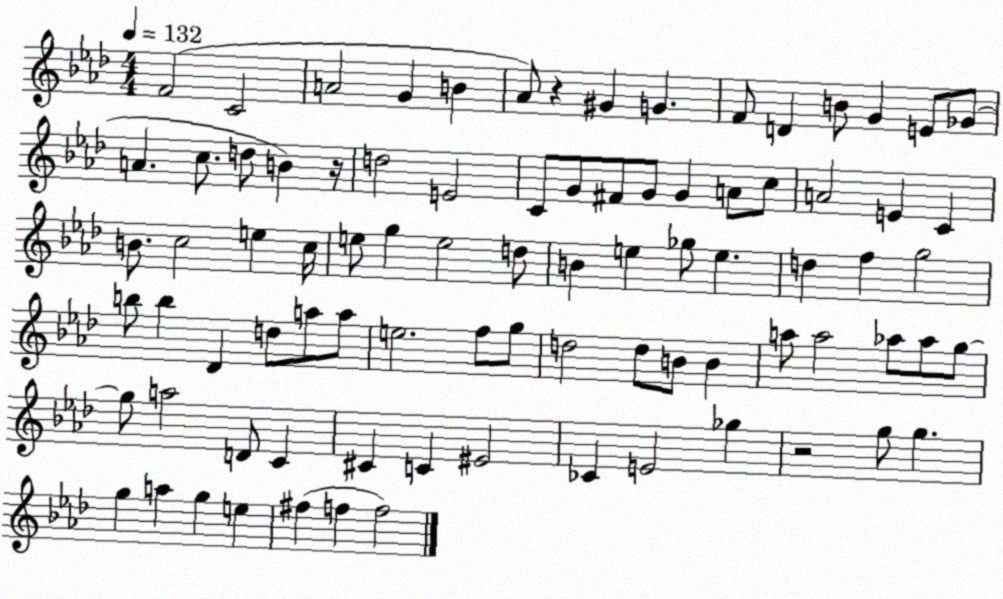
X:1
T:
M:4/4
L:1/8
Q:1/4=132
K:Ab
(F4 C4 | =A4 G2 =B2 | A) z2 ^G2 =G3 | F =D2 =B G2 =E (_G |
=A3 c3/2 =d =B2) z/2 | =d4 =E4 | C G ^F G G2 =A c | =A4 =E2 C2 |
=B3/2 c4 =e2 c/2 | =e g2 =e4 =d | =B2 =e2 _g =e3 | =d2 f2 g4 |
=b =b2 D2 =d =a =a | =e6 f g | =d4 =d =B =B2 | =a =a4 _a _a g- |
g =a4 =D C2 | ^C2 =C2 ^E4 | _C2 =E4 _g2 | z4 g g3 |
g2 =a2 g2 =e2 | (^f2 =f2 =f4) |]